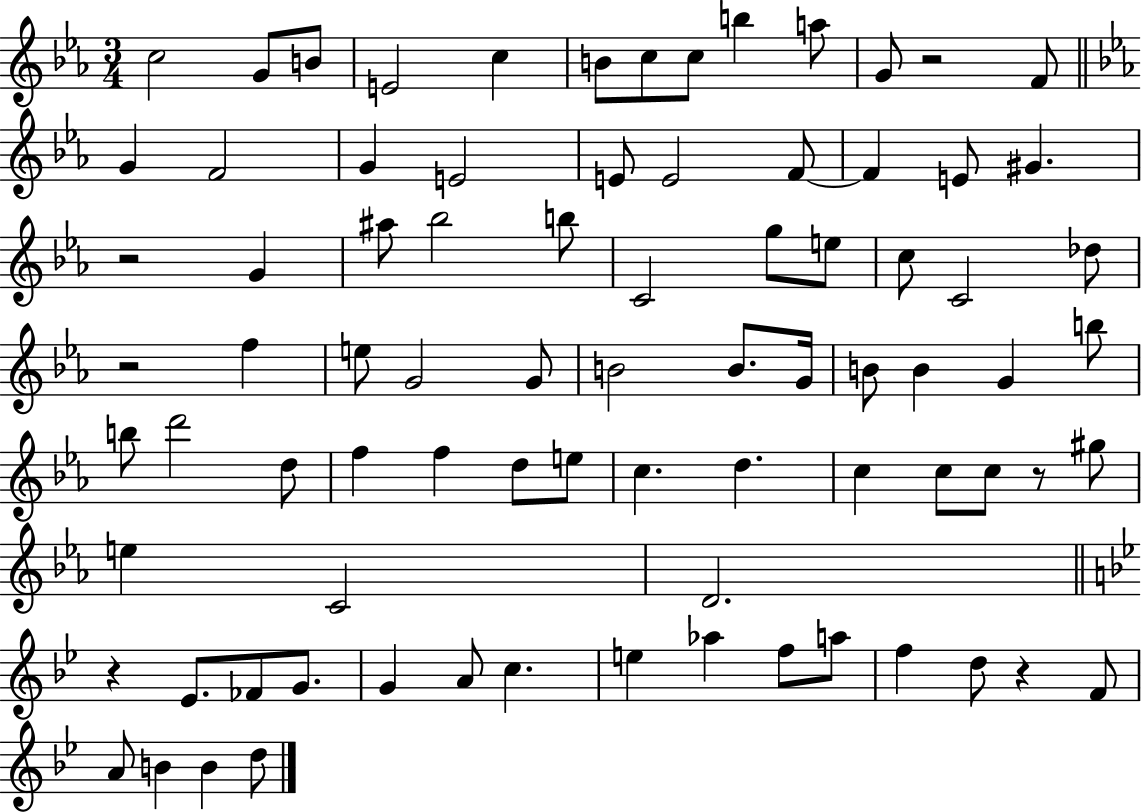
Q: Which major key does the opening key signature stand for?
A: Eb major